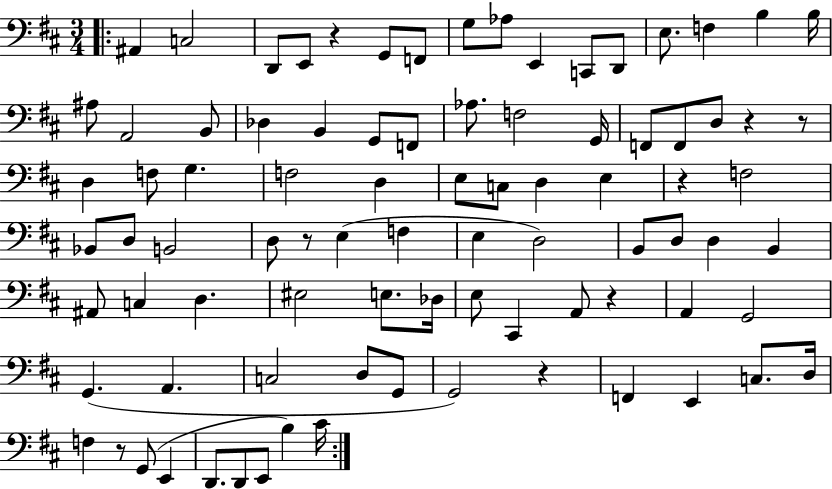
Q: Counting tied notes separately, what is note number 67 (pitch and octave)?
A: G2